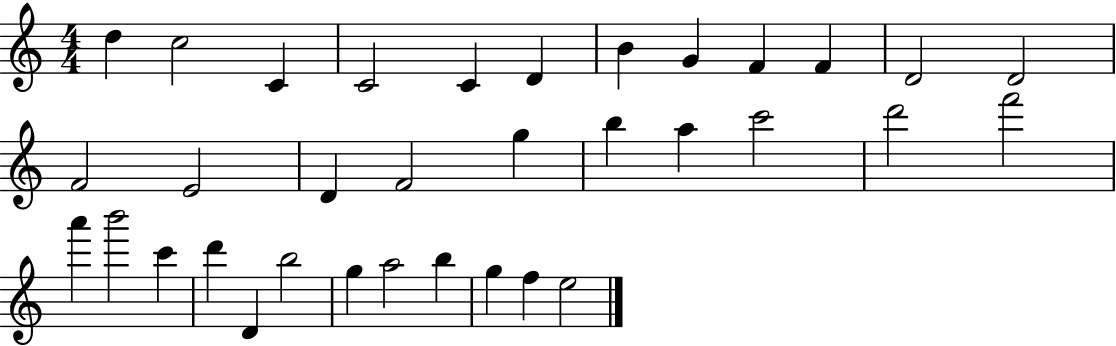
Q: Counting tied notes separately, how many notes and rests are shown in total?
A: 34